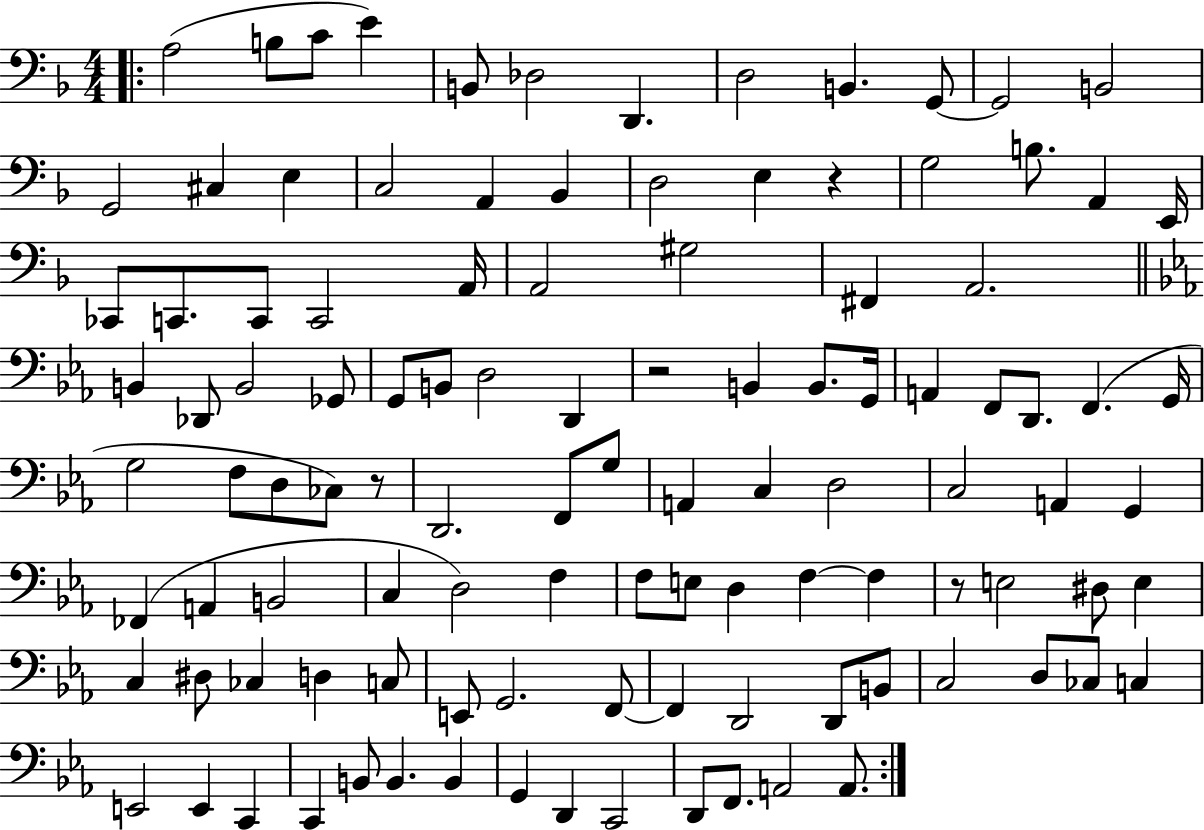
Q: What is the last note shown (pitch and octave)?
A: A2